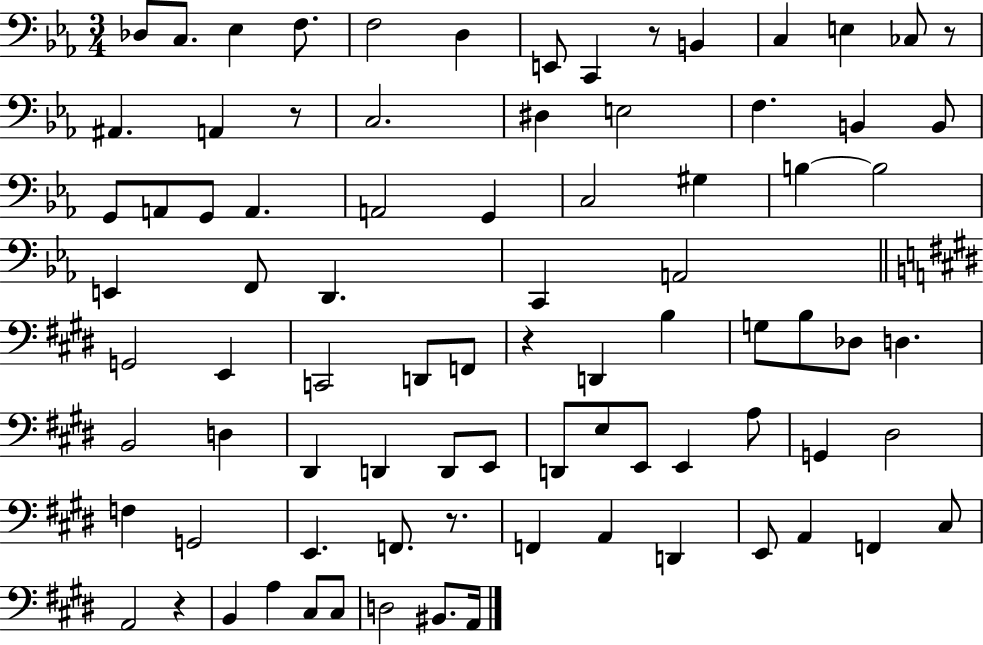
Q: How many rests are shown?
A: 6